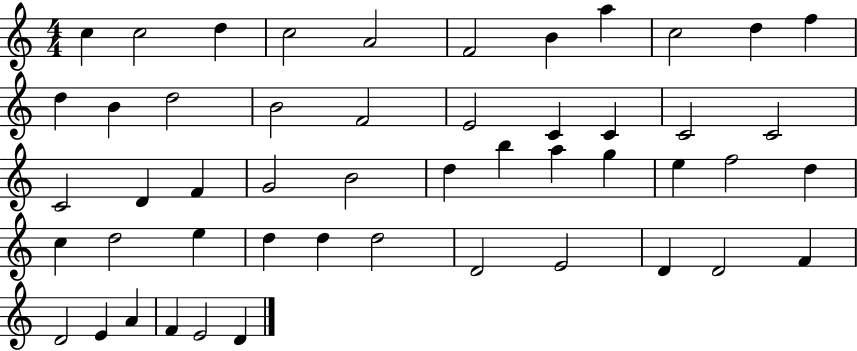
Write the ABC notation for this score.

X:1
T:
M:4/4
L:1/8
K:C
c2 c4 d2 | c4 A4 | F4 B2 a2 | c4 d2 f2 |
d2 B2 d4 | B4 F4 | E4 C2 C2 | C4 C4 |
C4 D2 F2 | G4 B4 | d2 b2 a2 g2 | e2 f4 d2 |
c2 d4 e2 | d2 d2 d4 | D4 E4 | D2 D4 F2 |
D4 E2 A2 | F2 E4 D2 |]